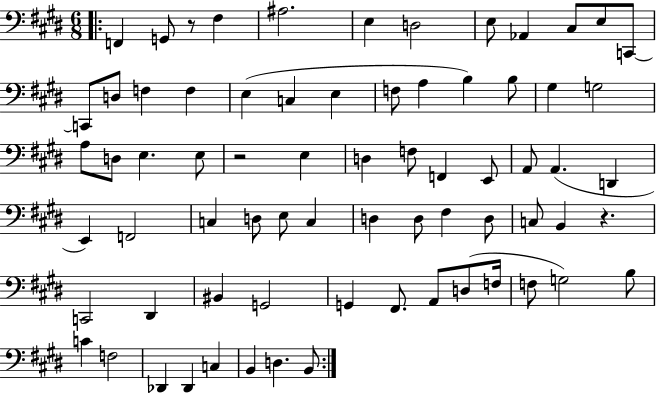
F2/q G2/e R/e F#3/q A#3/h. E3/q D3/h E3/e Ab2/q C#3/e E3/e C2/e C2/e D3/e F3/q F3/q E3/q C3/q E3/q F3/e A3/q B3/q B3/e G#3/q G3/h A3/e D3/e E3/q. E3/e R/h E3/q D3/q F3/e F2/q E2/e A2/e A2/q. D2/q E2/q F2/h C3/q D3/e E3/e C3/q D3/q D3/e F#3/q D3/e C3/e B2/q R/q. C2/h D#2/q B#2/q G2/h G2/q F#2/e. A2/e D3/e F3/s F3/e G3/h B3/e C4/q F3/h Db2/q Db2/q C3/q B2/q D3/q. B2/e